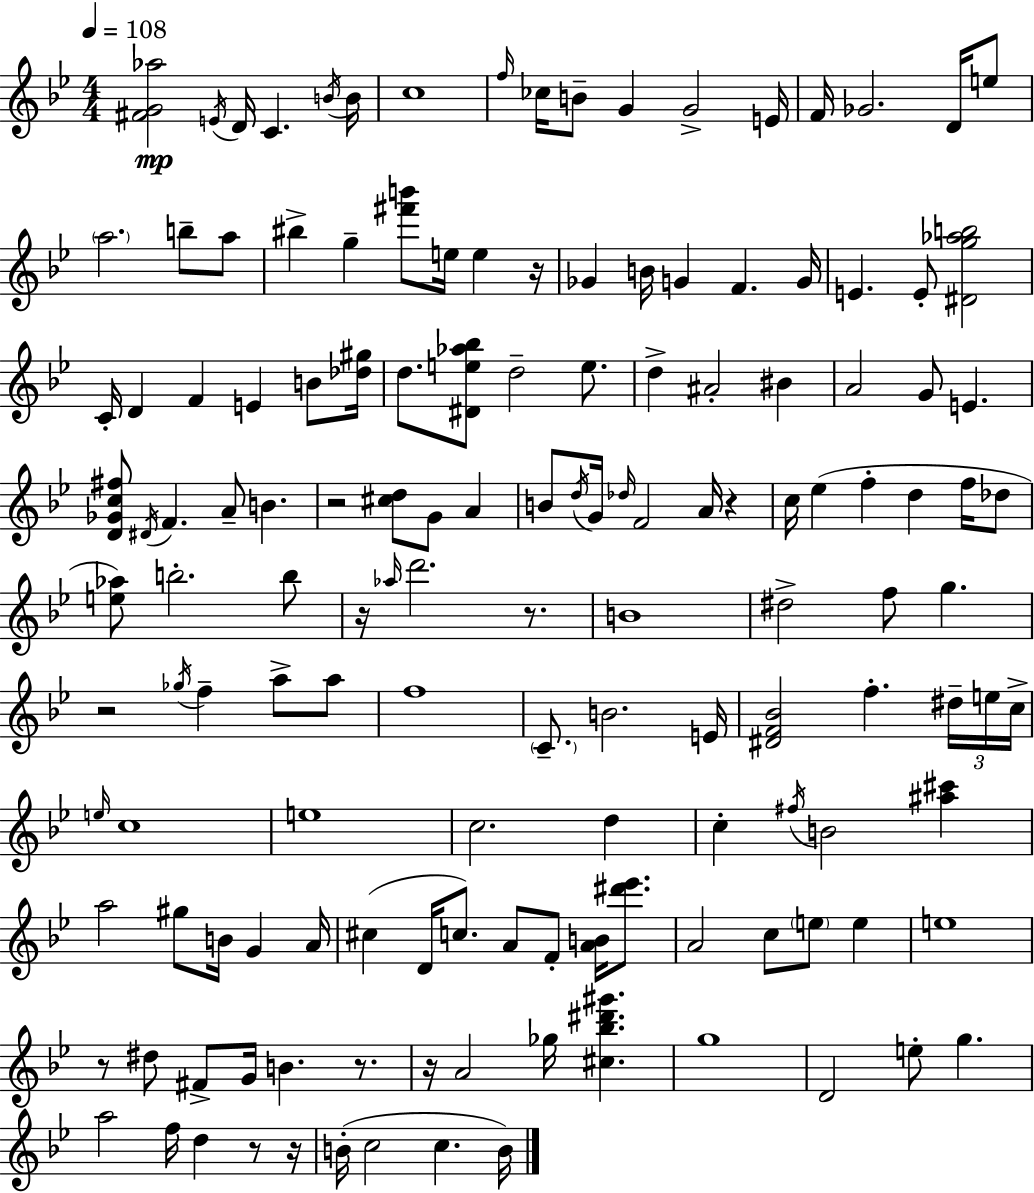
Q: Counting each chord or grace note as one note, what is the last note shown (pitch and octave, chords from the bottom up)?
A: B4